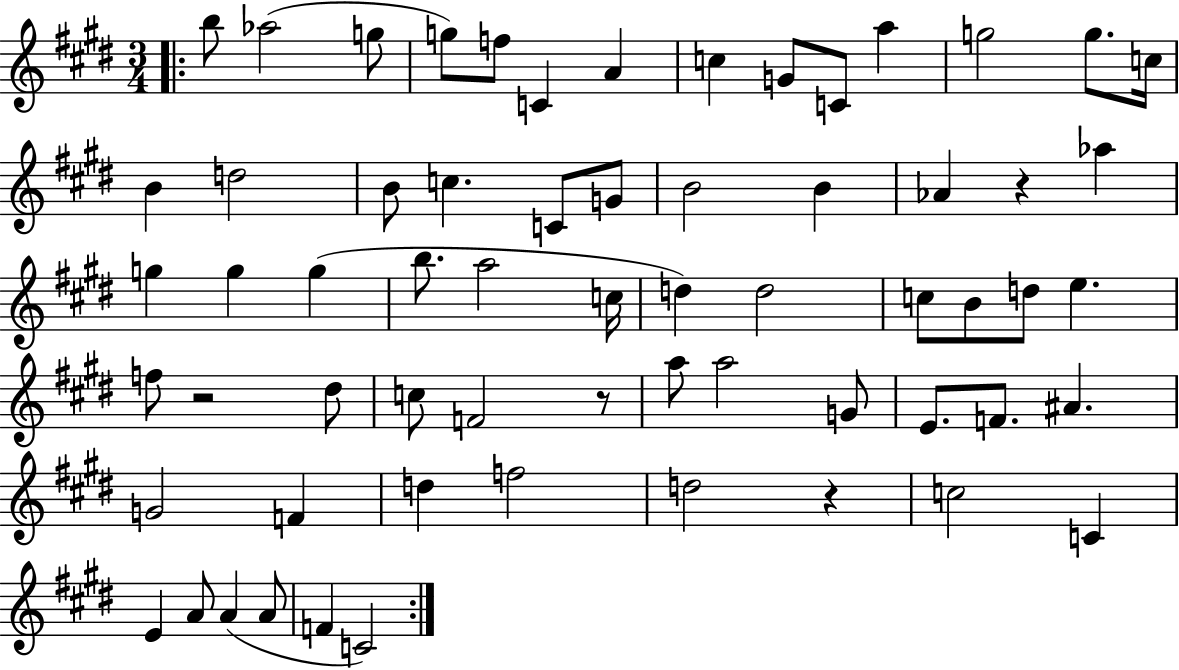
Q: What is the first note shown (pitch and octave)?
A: B5